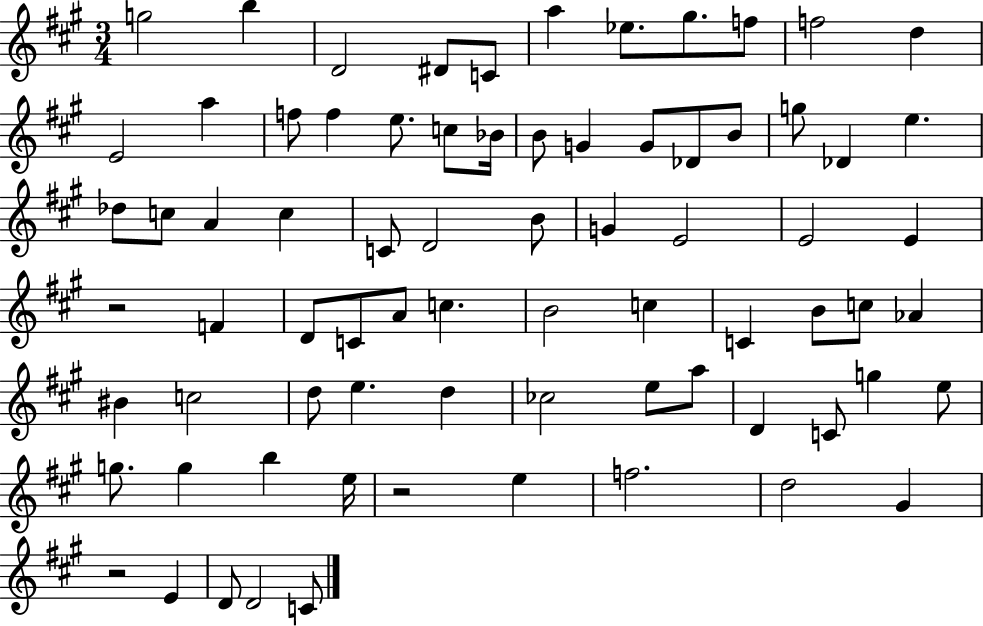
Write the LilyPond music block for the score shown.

{
  \clef treble
  \numericTimeSignature
  \time 3/4
  \key a \major
  g''2 b''4 | d'2 dis'8 c'8 | a''4 ees''8. gis''8. f''8 | f''2 d''4 | \break e'2 a''4 | f''8 f''4 e''8. c''8 bes'16 | b'8 g'4 g'8 des'8 b'8 | g''8 des'4 e''4. | \break des''8 c''8 a'4 c''4 | c'8 d'2 b'8 | g'4 e'2 | e'2 e'4 | \break r2 f'4 | d'8 c'8 a'8 c''4. | b'2 c''4 | c'4 b'8 c''8 aes'4 | \break bis'4 c''2 | d''8 e''4. d''4 | ces''2 e''8 a''8 | d'4 c'8 g''4 e''8 | \break g''8. g''4 b''4 e''16 | r2 e''4 | f''2. | d''2 gis'4 | \break r2 e'4 | d'8 d'2 c'8 | \bar "|."
}